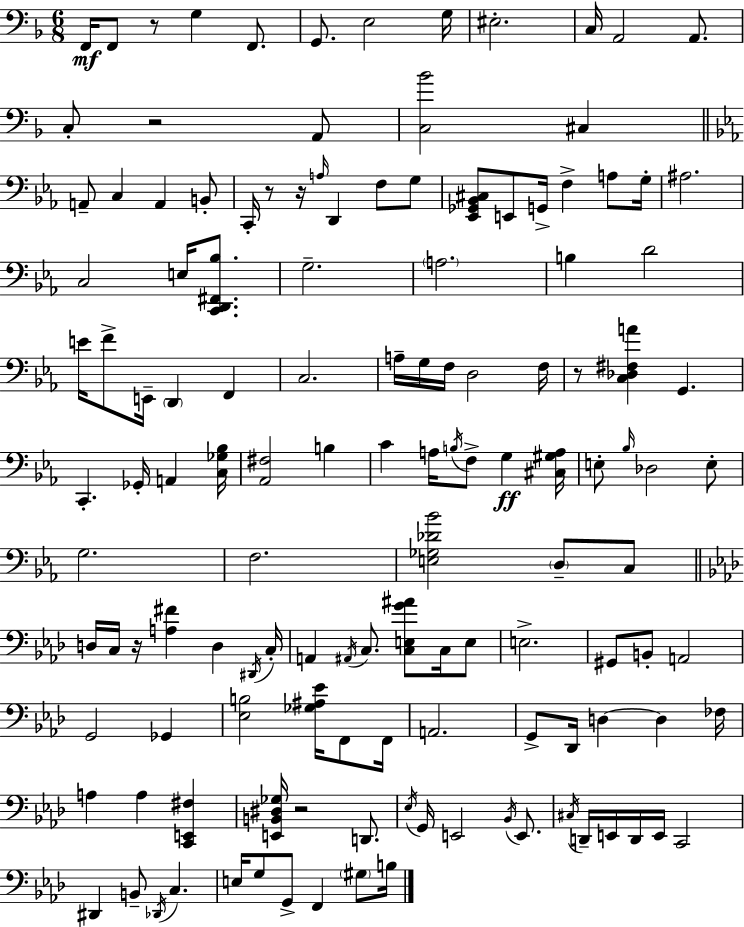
{
  \clef bass
  \numericTimeSignature
  \time 6/8
  \key d \minor
  f,16\mf f,8 r8 g4 f,8. | g,8. e2 g16 | eis2.-. | c16 a,2 a,8. | \break c8-. r2 a,8 | <c bes'>2 cis4 | \bar "||" \break \key ees \major a,8-- c4 a,4 b,8-. | c,16-. r8 r16 \grace { a16 } d,4 f8 g8 | <ees, ges, bes, cis>8 e,8 g,16-> f4-> a8 g16-. | ais2. | \break c2 e16 <c, d, fis, bes>8. | g2.-- | \parenthesize a2. | b4 d'2 | \break e'16 f'8-> e,16-- \parenthesize d,4 f,4 | c2. | a16-- g16 f16 d2 f16 | r8 <c des fis a'>4 g,4. | \break c,4.-. ges,16-. a,4 <c ges bes>16 | <aes, fis>2 b4 | c'4 a16 \acciaccatura { b16 } f8-> g4\ff <cis gis a>16 | e8-. \grace { bes16 } des2 e8-. | \break g2. | f2. | <e ges des' bes'>2 \parenthesize d8-- c8 | \bar "||" \break \key f \minor d16 c16 r16 <a fis'>4 d4 \acciaccatura { dis,16 } c16-. | a,4 \acciaccatura { ais,16 } c8. <c e g' ais'>8 c16 e8 | e2.-> | gis,8 b,8-. a,2 | \break g,2 ges,4 | <ees b>2 <ges ais ees'>16 f,8 f,16 | a,2. | g,8-> des,16 d4~ d4 fes16 | \break a4 a4 <c, e, fis>4 | <e, b, dis ges>16 r2 d,8. | \acciaccatura { ees16 } g,16 e,2 \acciaccatura { bes,16 } e,8. | \acciaccatura { cis16 } d,16-- e,16 d,16 e,16 c,2 | \break dis,4 b,8-- \acciaccatura { des,16 } c4. | e16 g8 g,8-> f,4 \parenthesize gis8 b16 | \bar "|."
}